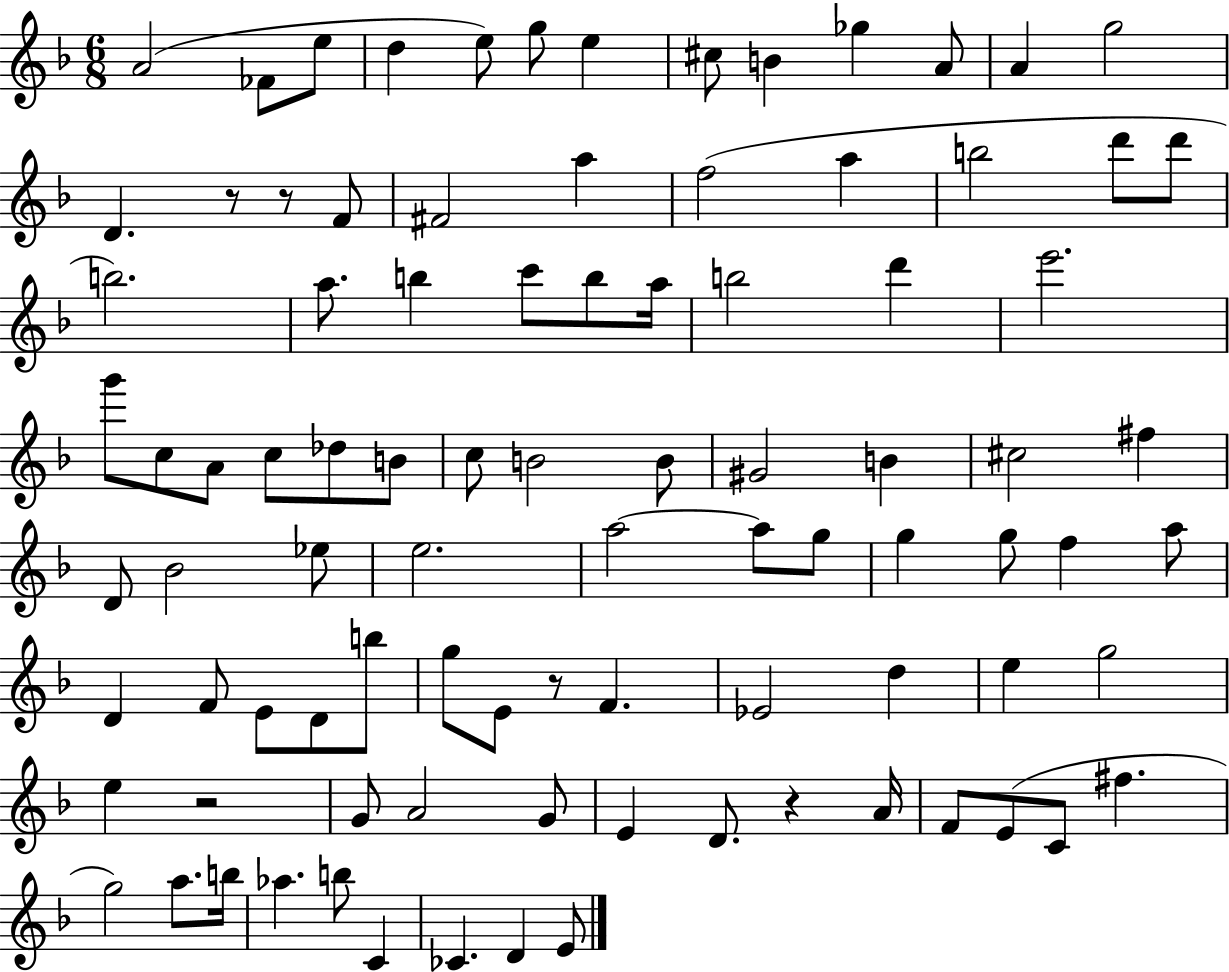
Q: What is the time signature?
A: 6/8